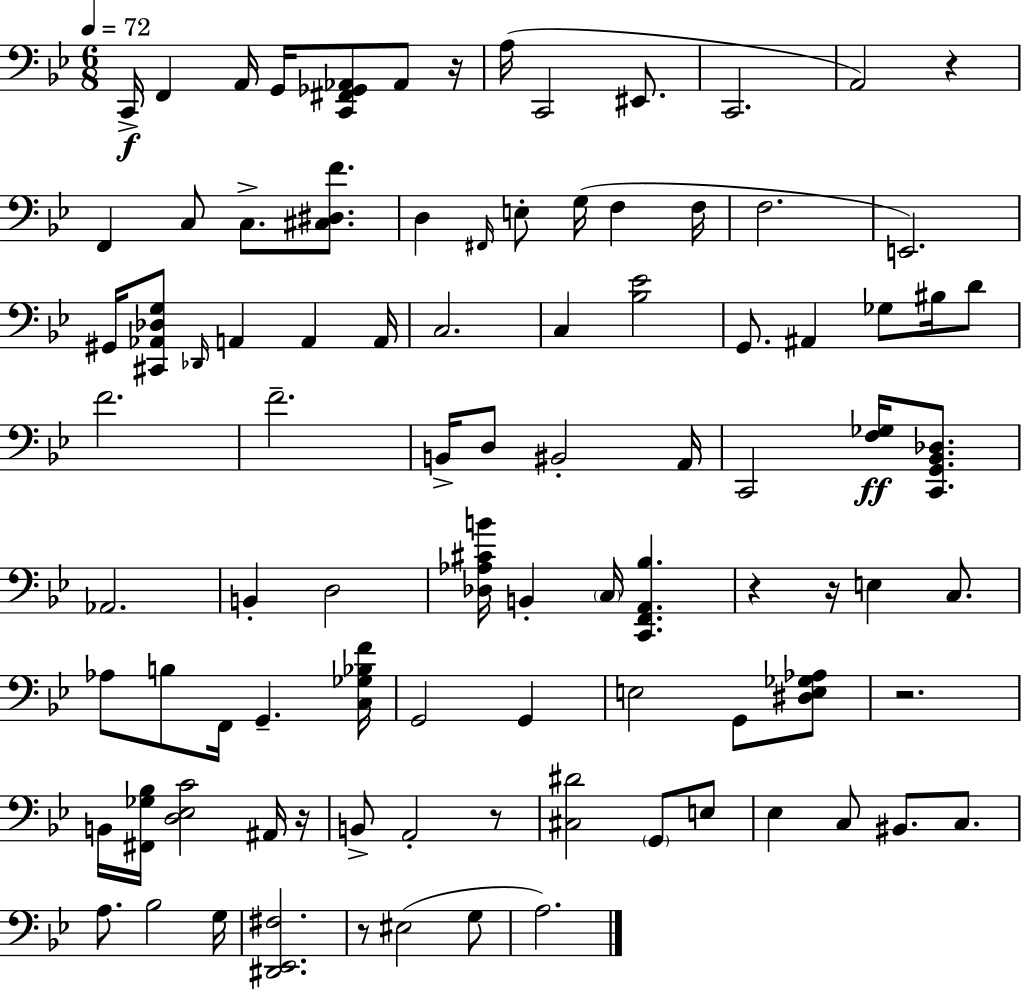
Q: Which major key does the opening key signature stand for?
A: Bb major